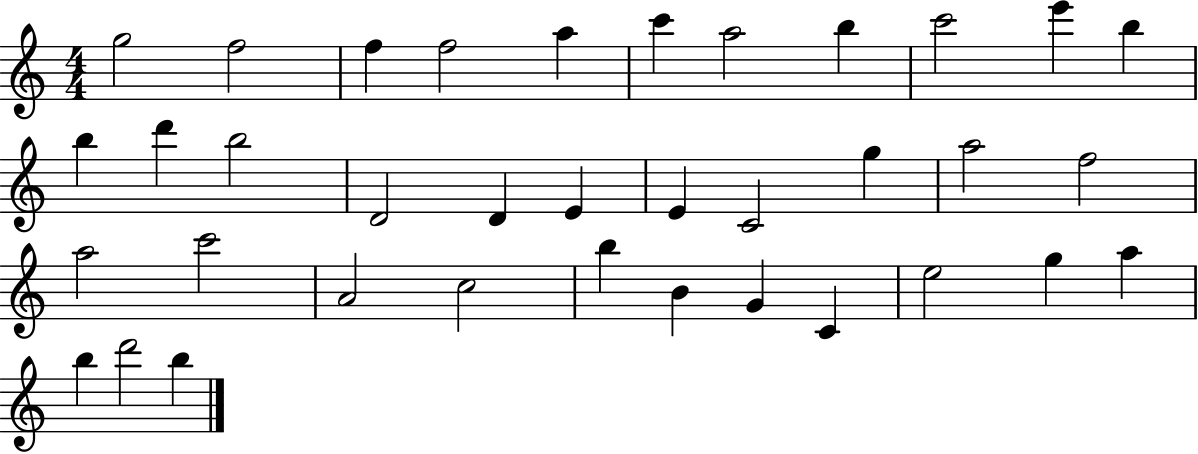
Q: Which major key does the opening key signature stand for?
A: C major